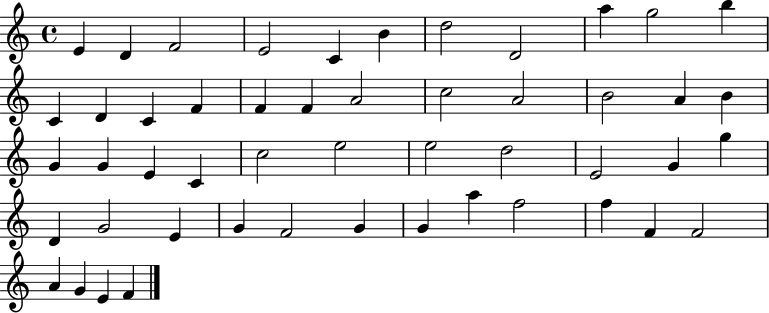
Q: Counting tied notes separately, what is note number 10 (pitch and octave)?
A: G5